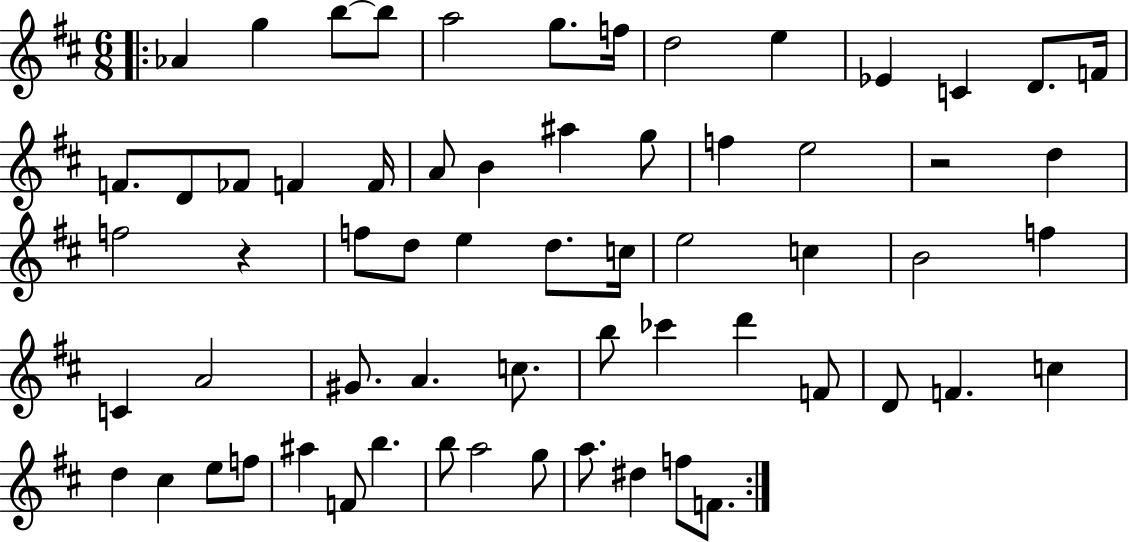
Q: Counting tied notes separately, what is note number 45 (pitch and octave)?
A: D4